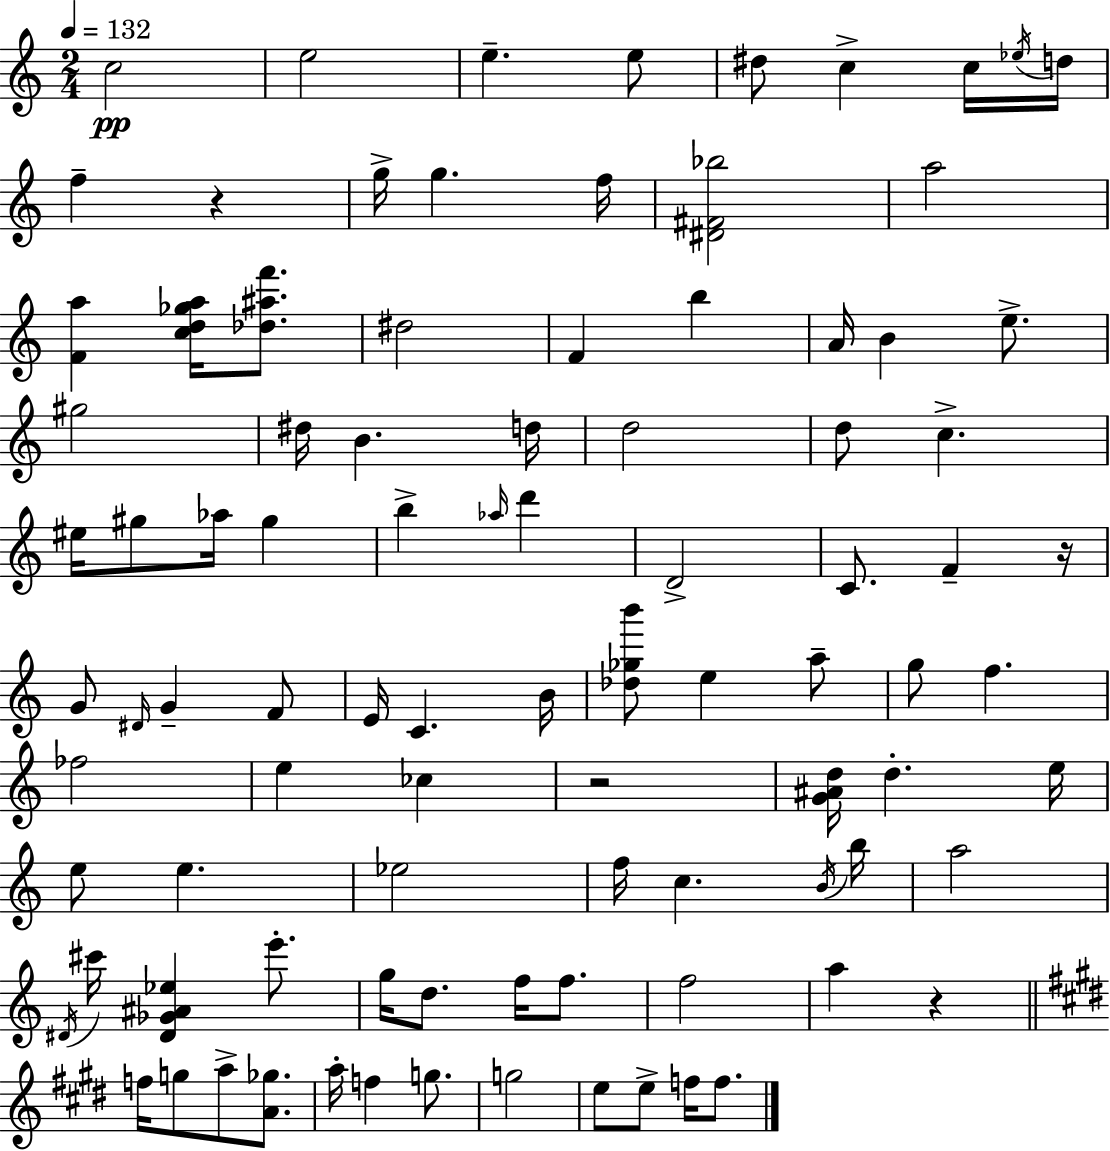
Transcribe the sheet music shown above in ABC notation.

X:1
T:
M:2/4
L:1/8
Q:1/4=132
K:C
!pp!c4 | e4 | !tenuto!e3 e | ^d !accent!c2 c/2 {/_e/2} =d/2 |
!tenuto!f2 z2 | !accent!g/2 g3 f/2 | [^D^F_b]4 | a4 |
[Fa]2 [cd_ga]/2 [_d^af']3/2 | ^d4 | F2 b2 | A/2 B2 !accent!e3/2 |
^g4 | ^d/2 B3 =d/2 | d4 | d !accent!c3 |
^e/2 ^g _a/2 ^g2 | !accent!b2 {_a/2} d'2 | !accent!D4 | C3/2 !tenuto!F2 z/2 |
G {^D/2} !tenuto!G2 F | E/2 C3 B/2 | [_d_gb'] e2 !tenuto!a | g f3 |
_f4 | e2 _c2 | z4 | [G^Ad]/2 .d3 e/2 |
e e3 | _e4 | f/2 c3 {/B/2} b/2 | a4 |
{/^D/2} ^c'/2 [^D_G^A_e]2 .=e'3/2 | g/2 d3/2 f/2 f3/2 | f4 | a2 z2 ||
K:E
=f/2 =g !accent!a [A_g]3/2 | .a/2 =f2 =g3/2 | =g4 | e !accent!e =f/2 =f3/2 |]